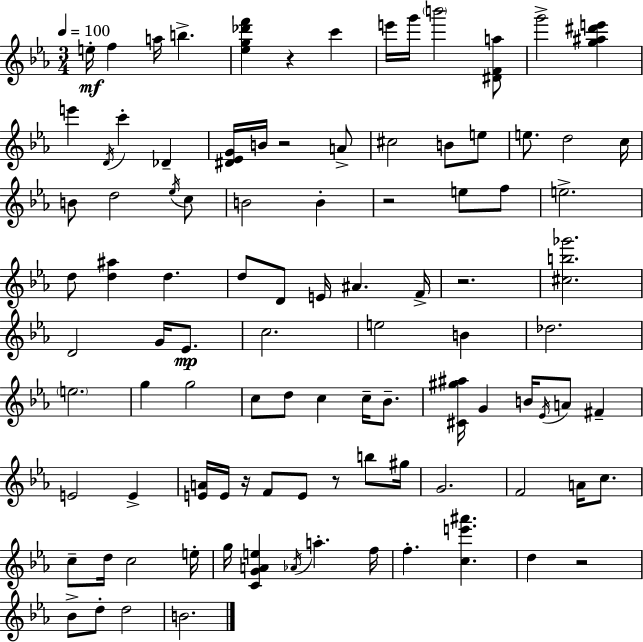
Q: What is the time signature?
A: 3/4